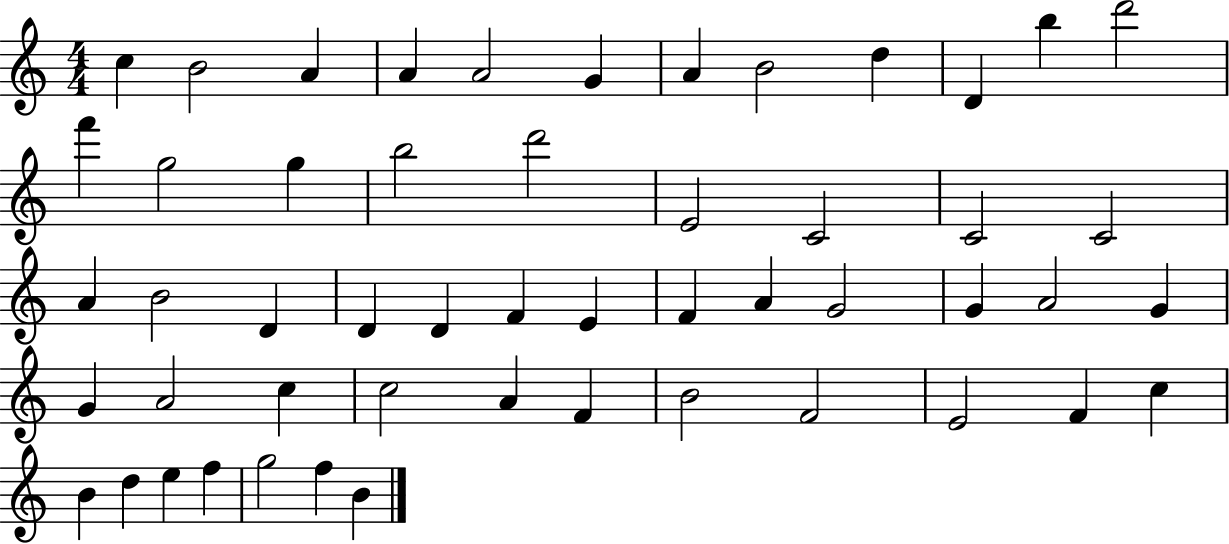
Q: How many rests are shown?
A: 0